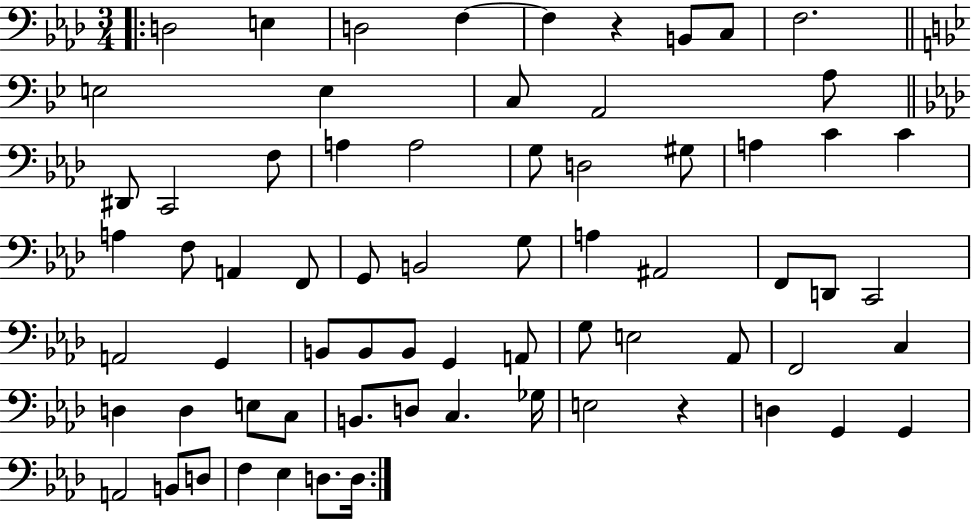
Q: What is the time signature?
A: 3/4